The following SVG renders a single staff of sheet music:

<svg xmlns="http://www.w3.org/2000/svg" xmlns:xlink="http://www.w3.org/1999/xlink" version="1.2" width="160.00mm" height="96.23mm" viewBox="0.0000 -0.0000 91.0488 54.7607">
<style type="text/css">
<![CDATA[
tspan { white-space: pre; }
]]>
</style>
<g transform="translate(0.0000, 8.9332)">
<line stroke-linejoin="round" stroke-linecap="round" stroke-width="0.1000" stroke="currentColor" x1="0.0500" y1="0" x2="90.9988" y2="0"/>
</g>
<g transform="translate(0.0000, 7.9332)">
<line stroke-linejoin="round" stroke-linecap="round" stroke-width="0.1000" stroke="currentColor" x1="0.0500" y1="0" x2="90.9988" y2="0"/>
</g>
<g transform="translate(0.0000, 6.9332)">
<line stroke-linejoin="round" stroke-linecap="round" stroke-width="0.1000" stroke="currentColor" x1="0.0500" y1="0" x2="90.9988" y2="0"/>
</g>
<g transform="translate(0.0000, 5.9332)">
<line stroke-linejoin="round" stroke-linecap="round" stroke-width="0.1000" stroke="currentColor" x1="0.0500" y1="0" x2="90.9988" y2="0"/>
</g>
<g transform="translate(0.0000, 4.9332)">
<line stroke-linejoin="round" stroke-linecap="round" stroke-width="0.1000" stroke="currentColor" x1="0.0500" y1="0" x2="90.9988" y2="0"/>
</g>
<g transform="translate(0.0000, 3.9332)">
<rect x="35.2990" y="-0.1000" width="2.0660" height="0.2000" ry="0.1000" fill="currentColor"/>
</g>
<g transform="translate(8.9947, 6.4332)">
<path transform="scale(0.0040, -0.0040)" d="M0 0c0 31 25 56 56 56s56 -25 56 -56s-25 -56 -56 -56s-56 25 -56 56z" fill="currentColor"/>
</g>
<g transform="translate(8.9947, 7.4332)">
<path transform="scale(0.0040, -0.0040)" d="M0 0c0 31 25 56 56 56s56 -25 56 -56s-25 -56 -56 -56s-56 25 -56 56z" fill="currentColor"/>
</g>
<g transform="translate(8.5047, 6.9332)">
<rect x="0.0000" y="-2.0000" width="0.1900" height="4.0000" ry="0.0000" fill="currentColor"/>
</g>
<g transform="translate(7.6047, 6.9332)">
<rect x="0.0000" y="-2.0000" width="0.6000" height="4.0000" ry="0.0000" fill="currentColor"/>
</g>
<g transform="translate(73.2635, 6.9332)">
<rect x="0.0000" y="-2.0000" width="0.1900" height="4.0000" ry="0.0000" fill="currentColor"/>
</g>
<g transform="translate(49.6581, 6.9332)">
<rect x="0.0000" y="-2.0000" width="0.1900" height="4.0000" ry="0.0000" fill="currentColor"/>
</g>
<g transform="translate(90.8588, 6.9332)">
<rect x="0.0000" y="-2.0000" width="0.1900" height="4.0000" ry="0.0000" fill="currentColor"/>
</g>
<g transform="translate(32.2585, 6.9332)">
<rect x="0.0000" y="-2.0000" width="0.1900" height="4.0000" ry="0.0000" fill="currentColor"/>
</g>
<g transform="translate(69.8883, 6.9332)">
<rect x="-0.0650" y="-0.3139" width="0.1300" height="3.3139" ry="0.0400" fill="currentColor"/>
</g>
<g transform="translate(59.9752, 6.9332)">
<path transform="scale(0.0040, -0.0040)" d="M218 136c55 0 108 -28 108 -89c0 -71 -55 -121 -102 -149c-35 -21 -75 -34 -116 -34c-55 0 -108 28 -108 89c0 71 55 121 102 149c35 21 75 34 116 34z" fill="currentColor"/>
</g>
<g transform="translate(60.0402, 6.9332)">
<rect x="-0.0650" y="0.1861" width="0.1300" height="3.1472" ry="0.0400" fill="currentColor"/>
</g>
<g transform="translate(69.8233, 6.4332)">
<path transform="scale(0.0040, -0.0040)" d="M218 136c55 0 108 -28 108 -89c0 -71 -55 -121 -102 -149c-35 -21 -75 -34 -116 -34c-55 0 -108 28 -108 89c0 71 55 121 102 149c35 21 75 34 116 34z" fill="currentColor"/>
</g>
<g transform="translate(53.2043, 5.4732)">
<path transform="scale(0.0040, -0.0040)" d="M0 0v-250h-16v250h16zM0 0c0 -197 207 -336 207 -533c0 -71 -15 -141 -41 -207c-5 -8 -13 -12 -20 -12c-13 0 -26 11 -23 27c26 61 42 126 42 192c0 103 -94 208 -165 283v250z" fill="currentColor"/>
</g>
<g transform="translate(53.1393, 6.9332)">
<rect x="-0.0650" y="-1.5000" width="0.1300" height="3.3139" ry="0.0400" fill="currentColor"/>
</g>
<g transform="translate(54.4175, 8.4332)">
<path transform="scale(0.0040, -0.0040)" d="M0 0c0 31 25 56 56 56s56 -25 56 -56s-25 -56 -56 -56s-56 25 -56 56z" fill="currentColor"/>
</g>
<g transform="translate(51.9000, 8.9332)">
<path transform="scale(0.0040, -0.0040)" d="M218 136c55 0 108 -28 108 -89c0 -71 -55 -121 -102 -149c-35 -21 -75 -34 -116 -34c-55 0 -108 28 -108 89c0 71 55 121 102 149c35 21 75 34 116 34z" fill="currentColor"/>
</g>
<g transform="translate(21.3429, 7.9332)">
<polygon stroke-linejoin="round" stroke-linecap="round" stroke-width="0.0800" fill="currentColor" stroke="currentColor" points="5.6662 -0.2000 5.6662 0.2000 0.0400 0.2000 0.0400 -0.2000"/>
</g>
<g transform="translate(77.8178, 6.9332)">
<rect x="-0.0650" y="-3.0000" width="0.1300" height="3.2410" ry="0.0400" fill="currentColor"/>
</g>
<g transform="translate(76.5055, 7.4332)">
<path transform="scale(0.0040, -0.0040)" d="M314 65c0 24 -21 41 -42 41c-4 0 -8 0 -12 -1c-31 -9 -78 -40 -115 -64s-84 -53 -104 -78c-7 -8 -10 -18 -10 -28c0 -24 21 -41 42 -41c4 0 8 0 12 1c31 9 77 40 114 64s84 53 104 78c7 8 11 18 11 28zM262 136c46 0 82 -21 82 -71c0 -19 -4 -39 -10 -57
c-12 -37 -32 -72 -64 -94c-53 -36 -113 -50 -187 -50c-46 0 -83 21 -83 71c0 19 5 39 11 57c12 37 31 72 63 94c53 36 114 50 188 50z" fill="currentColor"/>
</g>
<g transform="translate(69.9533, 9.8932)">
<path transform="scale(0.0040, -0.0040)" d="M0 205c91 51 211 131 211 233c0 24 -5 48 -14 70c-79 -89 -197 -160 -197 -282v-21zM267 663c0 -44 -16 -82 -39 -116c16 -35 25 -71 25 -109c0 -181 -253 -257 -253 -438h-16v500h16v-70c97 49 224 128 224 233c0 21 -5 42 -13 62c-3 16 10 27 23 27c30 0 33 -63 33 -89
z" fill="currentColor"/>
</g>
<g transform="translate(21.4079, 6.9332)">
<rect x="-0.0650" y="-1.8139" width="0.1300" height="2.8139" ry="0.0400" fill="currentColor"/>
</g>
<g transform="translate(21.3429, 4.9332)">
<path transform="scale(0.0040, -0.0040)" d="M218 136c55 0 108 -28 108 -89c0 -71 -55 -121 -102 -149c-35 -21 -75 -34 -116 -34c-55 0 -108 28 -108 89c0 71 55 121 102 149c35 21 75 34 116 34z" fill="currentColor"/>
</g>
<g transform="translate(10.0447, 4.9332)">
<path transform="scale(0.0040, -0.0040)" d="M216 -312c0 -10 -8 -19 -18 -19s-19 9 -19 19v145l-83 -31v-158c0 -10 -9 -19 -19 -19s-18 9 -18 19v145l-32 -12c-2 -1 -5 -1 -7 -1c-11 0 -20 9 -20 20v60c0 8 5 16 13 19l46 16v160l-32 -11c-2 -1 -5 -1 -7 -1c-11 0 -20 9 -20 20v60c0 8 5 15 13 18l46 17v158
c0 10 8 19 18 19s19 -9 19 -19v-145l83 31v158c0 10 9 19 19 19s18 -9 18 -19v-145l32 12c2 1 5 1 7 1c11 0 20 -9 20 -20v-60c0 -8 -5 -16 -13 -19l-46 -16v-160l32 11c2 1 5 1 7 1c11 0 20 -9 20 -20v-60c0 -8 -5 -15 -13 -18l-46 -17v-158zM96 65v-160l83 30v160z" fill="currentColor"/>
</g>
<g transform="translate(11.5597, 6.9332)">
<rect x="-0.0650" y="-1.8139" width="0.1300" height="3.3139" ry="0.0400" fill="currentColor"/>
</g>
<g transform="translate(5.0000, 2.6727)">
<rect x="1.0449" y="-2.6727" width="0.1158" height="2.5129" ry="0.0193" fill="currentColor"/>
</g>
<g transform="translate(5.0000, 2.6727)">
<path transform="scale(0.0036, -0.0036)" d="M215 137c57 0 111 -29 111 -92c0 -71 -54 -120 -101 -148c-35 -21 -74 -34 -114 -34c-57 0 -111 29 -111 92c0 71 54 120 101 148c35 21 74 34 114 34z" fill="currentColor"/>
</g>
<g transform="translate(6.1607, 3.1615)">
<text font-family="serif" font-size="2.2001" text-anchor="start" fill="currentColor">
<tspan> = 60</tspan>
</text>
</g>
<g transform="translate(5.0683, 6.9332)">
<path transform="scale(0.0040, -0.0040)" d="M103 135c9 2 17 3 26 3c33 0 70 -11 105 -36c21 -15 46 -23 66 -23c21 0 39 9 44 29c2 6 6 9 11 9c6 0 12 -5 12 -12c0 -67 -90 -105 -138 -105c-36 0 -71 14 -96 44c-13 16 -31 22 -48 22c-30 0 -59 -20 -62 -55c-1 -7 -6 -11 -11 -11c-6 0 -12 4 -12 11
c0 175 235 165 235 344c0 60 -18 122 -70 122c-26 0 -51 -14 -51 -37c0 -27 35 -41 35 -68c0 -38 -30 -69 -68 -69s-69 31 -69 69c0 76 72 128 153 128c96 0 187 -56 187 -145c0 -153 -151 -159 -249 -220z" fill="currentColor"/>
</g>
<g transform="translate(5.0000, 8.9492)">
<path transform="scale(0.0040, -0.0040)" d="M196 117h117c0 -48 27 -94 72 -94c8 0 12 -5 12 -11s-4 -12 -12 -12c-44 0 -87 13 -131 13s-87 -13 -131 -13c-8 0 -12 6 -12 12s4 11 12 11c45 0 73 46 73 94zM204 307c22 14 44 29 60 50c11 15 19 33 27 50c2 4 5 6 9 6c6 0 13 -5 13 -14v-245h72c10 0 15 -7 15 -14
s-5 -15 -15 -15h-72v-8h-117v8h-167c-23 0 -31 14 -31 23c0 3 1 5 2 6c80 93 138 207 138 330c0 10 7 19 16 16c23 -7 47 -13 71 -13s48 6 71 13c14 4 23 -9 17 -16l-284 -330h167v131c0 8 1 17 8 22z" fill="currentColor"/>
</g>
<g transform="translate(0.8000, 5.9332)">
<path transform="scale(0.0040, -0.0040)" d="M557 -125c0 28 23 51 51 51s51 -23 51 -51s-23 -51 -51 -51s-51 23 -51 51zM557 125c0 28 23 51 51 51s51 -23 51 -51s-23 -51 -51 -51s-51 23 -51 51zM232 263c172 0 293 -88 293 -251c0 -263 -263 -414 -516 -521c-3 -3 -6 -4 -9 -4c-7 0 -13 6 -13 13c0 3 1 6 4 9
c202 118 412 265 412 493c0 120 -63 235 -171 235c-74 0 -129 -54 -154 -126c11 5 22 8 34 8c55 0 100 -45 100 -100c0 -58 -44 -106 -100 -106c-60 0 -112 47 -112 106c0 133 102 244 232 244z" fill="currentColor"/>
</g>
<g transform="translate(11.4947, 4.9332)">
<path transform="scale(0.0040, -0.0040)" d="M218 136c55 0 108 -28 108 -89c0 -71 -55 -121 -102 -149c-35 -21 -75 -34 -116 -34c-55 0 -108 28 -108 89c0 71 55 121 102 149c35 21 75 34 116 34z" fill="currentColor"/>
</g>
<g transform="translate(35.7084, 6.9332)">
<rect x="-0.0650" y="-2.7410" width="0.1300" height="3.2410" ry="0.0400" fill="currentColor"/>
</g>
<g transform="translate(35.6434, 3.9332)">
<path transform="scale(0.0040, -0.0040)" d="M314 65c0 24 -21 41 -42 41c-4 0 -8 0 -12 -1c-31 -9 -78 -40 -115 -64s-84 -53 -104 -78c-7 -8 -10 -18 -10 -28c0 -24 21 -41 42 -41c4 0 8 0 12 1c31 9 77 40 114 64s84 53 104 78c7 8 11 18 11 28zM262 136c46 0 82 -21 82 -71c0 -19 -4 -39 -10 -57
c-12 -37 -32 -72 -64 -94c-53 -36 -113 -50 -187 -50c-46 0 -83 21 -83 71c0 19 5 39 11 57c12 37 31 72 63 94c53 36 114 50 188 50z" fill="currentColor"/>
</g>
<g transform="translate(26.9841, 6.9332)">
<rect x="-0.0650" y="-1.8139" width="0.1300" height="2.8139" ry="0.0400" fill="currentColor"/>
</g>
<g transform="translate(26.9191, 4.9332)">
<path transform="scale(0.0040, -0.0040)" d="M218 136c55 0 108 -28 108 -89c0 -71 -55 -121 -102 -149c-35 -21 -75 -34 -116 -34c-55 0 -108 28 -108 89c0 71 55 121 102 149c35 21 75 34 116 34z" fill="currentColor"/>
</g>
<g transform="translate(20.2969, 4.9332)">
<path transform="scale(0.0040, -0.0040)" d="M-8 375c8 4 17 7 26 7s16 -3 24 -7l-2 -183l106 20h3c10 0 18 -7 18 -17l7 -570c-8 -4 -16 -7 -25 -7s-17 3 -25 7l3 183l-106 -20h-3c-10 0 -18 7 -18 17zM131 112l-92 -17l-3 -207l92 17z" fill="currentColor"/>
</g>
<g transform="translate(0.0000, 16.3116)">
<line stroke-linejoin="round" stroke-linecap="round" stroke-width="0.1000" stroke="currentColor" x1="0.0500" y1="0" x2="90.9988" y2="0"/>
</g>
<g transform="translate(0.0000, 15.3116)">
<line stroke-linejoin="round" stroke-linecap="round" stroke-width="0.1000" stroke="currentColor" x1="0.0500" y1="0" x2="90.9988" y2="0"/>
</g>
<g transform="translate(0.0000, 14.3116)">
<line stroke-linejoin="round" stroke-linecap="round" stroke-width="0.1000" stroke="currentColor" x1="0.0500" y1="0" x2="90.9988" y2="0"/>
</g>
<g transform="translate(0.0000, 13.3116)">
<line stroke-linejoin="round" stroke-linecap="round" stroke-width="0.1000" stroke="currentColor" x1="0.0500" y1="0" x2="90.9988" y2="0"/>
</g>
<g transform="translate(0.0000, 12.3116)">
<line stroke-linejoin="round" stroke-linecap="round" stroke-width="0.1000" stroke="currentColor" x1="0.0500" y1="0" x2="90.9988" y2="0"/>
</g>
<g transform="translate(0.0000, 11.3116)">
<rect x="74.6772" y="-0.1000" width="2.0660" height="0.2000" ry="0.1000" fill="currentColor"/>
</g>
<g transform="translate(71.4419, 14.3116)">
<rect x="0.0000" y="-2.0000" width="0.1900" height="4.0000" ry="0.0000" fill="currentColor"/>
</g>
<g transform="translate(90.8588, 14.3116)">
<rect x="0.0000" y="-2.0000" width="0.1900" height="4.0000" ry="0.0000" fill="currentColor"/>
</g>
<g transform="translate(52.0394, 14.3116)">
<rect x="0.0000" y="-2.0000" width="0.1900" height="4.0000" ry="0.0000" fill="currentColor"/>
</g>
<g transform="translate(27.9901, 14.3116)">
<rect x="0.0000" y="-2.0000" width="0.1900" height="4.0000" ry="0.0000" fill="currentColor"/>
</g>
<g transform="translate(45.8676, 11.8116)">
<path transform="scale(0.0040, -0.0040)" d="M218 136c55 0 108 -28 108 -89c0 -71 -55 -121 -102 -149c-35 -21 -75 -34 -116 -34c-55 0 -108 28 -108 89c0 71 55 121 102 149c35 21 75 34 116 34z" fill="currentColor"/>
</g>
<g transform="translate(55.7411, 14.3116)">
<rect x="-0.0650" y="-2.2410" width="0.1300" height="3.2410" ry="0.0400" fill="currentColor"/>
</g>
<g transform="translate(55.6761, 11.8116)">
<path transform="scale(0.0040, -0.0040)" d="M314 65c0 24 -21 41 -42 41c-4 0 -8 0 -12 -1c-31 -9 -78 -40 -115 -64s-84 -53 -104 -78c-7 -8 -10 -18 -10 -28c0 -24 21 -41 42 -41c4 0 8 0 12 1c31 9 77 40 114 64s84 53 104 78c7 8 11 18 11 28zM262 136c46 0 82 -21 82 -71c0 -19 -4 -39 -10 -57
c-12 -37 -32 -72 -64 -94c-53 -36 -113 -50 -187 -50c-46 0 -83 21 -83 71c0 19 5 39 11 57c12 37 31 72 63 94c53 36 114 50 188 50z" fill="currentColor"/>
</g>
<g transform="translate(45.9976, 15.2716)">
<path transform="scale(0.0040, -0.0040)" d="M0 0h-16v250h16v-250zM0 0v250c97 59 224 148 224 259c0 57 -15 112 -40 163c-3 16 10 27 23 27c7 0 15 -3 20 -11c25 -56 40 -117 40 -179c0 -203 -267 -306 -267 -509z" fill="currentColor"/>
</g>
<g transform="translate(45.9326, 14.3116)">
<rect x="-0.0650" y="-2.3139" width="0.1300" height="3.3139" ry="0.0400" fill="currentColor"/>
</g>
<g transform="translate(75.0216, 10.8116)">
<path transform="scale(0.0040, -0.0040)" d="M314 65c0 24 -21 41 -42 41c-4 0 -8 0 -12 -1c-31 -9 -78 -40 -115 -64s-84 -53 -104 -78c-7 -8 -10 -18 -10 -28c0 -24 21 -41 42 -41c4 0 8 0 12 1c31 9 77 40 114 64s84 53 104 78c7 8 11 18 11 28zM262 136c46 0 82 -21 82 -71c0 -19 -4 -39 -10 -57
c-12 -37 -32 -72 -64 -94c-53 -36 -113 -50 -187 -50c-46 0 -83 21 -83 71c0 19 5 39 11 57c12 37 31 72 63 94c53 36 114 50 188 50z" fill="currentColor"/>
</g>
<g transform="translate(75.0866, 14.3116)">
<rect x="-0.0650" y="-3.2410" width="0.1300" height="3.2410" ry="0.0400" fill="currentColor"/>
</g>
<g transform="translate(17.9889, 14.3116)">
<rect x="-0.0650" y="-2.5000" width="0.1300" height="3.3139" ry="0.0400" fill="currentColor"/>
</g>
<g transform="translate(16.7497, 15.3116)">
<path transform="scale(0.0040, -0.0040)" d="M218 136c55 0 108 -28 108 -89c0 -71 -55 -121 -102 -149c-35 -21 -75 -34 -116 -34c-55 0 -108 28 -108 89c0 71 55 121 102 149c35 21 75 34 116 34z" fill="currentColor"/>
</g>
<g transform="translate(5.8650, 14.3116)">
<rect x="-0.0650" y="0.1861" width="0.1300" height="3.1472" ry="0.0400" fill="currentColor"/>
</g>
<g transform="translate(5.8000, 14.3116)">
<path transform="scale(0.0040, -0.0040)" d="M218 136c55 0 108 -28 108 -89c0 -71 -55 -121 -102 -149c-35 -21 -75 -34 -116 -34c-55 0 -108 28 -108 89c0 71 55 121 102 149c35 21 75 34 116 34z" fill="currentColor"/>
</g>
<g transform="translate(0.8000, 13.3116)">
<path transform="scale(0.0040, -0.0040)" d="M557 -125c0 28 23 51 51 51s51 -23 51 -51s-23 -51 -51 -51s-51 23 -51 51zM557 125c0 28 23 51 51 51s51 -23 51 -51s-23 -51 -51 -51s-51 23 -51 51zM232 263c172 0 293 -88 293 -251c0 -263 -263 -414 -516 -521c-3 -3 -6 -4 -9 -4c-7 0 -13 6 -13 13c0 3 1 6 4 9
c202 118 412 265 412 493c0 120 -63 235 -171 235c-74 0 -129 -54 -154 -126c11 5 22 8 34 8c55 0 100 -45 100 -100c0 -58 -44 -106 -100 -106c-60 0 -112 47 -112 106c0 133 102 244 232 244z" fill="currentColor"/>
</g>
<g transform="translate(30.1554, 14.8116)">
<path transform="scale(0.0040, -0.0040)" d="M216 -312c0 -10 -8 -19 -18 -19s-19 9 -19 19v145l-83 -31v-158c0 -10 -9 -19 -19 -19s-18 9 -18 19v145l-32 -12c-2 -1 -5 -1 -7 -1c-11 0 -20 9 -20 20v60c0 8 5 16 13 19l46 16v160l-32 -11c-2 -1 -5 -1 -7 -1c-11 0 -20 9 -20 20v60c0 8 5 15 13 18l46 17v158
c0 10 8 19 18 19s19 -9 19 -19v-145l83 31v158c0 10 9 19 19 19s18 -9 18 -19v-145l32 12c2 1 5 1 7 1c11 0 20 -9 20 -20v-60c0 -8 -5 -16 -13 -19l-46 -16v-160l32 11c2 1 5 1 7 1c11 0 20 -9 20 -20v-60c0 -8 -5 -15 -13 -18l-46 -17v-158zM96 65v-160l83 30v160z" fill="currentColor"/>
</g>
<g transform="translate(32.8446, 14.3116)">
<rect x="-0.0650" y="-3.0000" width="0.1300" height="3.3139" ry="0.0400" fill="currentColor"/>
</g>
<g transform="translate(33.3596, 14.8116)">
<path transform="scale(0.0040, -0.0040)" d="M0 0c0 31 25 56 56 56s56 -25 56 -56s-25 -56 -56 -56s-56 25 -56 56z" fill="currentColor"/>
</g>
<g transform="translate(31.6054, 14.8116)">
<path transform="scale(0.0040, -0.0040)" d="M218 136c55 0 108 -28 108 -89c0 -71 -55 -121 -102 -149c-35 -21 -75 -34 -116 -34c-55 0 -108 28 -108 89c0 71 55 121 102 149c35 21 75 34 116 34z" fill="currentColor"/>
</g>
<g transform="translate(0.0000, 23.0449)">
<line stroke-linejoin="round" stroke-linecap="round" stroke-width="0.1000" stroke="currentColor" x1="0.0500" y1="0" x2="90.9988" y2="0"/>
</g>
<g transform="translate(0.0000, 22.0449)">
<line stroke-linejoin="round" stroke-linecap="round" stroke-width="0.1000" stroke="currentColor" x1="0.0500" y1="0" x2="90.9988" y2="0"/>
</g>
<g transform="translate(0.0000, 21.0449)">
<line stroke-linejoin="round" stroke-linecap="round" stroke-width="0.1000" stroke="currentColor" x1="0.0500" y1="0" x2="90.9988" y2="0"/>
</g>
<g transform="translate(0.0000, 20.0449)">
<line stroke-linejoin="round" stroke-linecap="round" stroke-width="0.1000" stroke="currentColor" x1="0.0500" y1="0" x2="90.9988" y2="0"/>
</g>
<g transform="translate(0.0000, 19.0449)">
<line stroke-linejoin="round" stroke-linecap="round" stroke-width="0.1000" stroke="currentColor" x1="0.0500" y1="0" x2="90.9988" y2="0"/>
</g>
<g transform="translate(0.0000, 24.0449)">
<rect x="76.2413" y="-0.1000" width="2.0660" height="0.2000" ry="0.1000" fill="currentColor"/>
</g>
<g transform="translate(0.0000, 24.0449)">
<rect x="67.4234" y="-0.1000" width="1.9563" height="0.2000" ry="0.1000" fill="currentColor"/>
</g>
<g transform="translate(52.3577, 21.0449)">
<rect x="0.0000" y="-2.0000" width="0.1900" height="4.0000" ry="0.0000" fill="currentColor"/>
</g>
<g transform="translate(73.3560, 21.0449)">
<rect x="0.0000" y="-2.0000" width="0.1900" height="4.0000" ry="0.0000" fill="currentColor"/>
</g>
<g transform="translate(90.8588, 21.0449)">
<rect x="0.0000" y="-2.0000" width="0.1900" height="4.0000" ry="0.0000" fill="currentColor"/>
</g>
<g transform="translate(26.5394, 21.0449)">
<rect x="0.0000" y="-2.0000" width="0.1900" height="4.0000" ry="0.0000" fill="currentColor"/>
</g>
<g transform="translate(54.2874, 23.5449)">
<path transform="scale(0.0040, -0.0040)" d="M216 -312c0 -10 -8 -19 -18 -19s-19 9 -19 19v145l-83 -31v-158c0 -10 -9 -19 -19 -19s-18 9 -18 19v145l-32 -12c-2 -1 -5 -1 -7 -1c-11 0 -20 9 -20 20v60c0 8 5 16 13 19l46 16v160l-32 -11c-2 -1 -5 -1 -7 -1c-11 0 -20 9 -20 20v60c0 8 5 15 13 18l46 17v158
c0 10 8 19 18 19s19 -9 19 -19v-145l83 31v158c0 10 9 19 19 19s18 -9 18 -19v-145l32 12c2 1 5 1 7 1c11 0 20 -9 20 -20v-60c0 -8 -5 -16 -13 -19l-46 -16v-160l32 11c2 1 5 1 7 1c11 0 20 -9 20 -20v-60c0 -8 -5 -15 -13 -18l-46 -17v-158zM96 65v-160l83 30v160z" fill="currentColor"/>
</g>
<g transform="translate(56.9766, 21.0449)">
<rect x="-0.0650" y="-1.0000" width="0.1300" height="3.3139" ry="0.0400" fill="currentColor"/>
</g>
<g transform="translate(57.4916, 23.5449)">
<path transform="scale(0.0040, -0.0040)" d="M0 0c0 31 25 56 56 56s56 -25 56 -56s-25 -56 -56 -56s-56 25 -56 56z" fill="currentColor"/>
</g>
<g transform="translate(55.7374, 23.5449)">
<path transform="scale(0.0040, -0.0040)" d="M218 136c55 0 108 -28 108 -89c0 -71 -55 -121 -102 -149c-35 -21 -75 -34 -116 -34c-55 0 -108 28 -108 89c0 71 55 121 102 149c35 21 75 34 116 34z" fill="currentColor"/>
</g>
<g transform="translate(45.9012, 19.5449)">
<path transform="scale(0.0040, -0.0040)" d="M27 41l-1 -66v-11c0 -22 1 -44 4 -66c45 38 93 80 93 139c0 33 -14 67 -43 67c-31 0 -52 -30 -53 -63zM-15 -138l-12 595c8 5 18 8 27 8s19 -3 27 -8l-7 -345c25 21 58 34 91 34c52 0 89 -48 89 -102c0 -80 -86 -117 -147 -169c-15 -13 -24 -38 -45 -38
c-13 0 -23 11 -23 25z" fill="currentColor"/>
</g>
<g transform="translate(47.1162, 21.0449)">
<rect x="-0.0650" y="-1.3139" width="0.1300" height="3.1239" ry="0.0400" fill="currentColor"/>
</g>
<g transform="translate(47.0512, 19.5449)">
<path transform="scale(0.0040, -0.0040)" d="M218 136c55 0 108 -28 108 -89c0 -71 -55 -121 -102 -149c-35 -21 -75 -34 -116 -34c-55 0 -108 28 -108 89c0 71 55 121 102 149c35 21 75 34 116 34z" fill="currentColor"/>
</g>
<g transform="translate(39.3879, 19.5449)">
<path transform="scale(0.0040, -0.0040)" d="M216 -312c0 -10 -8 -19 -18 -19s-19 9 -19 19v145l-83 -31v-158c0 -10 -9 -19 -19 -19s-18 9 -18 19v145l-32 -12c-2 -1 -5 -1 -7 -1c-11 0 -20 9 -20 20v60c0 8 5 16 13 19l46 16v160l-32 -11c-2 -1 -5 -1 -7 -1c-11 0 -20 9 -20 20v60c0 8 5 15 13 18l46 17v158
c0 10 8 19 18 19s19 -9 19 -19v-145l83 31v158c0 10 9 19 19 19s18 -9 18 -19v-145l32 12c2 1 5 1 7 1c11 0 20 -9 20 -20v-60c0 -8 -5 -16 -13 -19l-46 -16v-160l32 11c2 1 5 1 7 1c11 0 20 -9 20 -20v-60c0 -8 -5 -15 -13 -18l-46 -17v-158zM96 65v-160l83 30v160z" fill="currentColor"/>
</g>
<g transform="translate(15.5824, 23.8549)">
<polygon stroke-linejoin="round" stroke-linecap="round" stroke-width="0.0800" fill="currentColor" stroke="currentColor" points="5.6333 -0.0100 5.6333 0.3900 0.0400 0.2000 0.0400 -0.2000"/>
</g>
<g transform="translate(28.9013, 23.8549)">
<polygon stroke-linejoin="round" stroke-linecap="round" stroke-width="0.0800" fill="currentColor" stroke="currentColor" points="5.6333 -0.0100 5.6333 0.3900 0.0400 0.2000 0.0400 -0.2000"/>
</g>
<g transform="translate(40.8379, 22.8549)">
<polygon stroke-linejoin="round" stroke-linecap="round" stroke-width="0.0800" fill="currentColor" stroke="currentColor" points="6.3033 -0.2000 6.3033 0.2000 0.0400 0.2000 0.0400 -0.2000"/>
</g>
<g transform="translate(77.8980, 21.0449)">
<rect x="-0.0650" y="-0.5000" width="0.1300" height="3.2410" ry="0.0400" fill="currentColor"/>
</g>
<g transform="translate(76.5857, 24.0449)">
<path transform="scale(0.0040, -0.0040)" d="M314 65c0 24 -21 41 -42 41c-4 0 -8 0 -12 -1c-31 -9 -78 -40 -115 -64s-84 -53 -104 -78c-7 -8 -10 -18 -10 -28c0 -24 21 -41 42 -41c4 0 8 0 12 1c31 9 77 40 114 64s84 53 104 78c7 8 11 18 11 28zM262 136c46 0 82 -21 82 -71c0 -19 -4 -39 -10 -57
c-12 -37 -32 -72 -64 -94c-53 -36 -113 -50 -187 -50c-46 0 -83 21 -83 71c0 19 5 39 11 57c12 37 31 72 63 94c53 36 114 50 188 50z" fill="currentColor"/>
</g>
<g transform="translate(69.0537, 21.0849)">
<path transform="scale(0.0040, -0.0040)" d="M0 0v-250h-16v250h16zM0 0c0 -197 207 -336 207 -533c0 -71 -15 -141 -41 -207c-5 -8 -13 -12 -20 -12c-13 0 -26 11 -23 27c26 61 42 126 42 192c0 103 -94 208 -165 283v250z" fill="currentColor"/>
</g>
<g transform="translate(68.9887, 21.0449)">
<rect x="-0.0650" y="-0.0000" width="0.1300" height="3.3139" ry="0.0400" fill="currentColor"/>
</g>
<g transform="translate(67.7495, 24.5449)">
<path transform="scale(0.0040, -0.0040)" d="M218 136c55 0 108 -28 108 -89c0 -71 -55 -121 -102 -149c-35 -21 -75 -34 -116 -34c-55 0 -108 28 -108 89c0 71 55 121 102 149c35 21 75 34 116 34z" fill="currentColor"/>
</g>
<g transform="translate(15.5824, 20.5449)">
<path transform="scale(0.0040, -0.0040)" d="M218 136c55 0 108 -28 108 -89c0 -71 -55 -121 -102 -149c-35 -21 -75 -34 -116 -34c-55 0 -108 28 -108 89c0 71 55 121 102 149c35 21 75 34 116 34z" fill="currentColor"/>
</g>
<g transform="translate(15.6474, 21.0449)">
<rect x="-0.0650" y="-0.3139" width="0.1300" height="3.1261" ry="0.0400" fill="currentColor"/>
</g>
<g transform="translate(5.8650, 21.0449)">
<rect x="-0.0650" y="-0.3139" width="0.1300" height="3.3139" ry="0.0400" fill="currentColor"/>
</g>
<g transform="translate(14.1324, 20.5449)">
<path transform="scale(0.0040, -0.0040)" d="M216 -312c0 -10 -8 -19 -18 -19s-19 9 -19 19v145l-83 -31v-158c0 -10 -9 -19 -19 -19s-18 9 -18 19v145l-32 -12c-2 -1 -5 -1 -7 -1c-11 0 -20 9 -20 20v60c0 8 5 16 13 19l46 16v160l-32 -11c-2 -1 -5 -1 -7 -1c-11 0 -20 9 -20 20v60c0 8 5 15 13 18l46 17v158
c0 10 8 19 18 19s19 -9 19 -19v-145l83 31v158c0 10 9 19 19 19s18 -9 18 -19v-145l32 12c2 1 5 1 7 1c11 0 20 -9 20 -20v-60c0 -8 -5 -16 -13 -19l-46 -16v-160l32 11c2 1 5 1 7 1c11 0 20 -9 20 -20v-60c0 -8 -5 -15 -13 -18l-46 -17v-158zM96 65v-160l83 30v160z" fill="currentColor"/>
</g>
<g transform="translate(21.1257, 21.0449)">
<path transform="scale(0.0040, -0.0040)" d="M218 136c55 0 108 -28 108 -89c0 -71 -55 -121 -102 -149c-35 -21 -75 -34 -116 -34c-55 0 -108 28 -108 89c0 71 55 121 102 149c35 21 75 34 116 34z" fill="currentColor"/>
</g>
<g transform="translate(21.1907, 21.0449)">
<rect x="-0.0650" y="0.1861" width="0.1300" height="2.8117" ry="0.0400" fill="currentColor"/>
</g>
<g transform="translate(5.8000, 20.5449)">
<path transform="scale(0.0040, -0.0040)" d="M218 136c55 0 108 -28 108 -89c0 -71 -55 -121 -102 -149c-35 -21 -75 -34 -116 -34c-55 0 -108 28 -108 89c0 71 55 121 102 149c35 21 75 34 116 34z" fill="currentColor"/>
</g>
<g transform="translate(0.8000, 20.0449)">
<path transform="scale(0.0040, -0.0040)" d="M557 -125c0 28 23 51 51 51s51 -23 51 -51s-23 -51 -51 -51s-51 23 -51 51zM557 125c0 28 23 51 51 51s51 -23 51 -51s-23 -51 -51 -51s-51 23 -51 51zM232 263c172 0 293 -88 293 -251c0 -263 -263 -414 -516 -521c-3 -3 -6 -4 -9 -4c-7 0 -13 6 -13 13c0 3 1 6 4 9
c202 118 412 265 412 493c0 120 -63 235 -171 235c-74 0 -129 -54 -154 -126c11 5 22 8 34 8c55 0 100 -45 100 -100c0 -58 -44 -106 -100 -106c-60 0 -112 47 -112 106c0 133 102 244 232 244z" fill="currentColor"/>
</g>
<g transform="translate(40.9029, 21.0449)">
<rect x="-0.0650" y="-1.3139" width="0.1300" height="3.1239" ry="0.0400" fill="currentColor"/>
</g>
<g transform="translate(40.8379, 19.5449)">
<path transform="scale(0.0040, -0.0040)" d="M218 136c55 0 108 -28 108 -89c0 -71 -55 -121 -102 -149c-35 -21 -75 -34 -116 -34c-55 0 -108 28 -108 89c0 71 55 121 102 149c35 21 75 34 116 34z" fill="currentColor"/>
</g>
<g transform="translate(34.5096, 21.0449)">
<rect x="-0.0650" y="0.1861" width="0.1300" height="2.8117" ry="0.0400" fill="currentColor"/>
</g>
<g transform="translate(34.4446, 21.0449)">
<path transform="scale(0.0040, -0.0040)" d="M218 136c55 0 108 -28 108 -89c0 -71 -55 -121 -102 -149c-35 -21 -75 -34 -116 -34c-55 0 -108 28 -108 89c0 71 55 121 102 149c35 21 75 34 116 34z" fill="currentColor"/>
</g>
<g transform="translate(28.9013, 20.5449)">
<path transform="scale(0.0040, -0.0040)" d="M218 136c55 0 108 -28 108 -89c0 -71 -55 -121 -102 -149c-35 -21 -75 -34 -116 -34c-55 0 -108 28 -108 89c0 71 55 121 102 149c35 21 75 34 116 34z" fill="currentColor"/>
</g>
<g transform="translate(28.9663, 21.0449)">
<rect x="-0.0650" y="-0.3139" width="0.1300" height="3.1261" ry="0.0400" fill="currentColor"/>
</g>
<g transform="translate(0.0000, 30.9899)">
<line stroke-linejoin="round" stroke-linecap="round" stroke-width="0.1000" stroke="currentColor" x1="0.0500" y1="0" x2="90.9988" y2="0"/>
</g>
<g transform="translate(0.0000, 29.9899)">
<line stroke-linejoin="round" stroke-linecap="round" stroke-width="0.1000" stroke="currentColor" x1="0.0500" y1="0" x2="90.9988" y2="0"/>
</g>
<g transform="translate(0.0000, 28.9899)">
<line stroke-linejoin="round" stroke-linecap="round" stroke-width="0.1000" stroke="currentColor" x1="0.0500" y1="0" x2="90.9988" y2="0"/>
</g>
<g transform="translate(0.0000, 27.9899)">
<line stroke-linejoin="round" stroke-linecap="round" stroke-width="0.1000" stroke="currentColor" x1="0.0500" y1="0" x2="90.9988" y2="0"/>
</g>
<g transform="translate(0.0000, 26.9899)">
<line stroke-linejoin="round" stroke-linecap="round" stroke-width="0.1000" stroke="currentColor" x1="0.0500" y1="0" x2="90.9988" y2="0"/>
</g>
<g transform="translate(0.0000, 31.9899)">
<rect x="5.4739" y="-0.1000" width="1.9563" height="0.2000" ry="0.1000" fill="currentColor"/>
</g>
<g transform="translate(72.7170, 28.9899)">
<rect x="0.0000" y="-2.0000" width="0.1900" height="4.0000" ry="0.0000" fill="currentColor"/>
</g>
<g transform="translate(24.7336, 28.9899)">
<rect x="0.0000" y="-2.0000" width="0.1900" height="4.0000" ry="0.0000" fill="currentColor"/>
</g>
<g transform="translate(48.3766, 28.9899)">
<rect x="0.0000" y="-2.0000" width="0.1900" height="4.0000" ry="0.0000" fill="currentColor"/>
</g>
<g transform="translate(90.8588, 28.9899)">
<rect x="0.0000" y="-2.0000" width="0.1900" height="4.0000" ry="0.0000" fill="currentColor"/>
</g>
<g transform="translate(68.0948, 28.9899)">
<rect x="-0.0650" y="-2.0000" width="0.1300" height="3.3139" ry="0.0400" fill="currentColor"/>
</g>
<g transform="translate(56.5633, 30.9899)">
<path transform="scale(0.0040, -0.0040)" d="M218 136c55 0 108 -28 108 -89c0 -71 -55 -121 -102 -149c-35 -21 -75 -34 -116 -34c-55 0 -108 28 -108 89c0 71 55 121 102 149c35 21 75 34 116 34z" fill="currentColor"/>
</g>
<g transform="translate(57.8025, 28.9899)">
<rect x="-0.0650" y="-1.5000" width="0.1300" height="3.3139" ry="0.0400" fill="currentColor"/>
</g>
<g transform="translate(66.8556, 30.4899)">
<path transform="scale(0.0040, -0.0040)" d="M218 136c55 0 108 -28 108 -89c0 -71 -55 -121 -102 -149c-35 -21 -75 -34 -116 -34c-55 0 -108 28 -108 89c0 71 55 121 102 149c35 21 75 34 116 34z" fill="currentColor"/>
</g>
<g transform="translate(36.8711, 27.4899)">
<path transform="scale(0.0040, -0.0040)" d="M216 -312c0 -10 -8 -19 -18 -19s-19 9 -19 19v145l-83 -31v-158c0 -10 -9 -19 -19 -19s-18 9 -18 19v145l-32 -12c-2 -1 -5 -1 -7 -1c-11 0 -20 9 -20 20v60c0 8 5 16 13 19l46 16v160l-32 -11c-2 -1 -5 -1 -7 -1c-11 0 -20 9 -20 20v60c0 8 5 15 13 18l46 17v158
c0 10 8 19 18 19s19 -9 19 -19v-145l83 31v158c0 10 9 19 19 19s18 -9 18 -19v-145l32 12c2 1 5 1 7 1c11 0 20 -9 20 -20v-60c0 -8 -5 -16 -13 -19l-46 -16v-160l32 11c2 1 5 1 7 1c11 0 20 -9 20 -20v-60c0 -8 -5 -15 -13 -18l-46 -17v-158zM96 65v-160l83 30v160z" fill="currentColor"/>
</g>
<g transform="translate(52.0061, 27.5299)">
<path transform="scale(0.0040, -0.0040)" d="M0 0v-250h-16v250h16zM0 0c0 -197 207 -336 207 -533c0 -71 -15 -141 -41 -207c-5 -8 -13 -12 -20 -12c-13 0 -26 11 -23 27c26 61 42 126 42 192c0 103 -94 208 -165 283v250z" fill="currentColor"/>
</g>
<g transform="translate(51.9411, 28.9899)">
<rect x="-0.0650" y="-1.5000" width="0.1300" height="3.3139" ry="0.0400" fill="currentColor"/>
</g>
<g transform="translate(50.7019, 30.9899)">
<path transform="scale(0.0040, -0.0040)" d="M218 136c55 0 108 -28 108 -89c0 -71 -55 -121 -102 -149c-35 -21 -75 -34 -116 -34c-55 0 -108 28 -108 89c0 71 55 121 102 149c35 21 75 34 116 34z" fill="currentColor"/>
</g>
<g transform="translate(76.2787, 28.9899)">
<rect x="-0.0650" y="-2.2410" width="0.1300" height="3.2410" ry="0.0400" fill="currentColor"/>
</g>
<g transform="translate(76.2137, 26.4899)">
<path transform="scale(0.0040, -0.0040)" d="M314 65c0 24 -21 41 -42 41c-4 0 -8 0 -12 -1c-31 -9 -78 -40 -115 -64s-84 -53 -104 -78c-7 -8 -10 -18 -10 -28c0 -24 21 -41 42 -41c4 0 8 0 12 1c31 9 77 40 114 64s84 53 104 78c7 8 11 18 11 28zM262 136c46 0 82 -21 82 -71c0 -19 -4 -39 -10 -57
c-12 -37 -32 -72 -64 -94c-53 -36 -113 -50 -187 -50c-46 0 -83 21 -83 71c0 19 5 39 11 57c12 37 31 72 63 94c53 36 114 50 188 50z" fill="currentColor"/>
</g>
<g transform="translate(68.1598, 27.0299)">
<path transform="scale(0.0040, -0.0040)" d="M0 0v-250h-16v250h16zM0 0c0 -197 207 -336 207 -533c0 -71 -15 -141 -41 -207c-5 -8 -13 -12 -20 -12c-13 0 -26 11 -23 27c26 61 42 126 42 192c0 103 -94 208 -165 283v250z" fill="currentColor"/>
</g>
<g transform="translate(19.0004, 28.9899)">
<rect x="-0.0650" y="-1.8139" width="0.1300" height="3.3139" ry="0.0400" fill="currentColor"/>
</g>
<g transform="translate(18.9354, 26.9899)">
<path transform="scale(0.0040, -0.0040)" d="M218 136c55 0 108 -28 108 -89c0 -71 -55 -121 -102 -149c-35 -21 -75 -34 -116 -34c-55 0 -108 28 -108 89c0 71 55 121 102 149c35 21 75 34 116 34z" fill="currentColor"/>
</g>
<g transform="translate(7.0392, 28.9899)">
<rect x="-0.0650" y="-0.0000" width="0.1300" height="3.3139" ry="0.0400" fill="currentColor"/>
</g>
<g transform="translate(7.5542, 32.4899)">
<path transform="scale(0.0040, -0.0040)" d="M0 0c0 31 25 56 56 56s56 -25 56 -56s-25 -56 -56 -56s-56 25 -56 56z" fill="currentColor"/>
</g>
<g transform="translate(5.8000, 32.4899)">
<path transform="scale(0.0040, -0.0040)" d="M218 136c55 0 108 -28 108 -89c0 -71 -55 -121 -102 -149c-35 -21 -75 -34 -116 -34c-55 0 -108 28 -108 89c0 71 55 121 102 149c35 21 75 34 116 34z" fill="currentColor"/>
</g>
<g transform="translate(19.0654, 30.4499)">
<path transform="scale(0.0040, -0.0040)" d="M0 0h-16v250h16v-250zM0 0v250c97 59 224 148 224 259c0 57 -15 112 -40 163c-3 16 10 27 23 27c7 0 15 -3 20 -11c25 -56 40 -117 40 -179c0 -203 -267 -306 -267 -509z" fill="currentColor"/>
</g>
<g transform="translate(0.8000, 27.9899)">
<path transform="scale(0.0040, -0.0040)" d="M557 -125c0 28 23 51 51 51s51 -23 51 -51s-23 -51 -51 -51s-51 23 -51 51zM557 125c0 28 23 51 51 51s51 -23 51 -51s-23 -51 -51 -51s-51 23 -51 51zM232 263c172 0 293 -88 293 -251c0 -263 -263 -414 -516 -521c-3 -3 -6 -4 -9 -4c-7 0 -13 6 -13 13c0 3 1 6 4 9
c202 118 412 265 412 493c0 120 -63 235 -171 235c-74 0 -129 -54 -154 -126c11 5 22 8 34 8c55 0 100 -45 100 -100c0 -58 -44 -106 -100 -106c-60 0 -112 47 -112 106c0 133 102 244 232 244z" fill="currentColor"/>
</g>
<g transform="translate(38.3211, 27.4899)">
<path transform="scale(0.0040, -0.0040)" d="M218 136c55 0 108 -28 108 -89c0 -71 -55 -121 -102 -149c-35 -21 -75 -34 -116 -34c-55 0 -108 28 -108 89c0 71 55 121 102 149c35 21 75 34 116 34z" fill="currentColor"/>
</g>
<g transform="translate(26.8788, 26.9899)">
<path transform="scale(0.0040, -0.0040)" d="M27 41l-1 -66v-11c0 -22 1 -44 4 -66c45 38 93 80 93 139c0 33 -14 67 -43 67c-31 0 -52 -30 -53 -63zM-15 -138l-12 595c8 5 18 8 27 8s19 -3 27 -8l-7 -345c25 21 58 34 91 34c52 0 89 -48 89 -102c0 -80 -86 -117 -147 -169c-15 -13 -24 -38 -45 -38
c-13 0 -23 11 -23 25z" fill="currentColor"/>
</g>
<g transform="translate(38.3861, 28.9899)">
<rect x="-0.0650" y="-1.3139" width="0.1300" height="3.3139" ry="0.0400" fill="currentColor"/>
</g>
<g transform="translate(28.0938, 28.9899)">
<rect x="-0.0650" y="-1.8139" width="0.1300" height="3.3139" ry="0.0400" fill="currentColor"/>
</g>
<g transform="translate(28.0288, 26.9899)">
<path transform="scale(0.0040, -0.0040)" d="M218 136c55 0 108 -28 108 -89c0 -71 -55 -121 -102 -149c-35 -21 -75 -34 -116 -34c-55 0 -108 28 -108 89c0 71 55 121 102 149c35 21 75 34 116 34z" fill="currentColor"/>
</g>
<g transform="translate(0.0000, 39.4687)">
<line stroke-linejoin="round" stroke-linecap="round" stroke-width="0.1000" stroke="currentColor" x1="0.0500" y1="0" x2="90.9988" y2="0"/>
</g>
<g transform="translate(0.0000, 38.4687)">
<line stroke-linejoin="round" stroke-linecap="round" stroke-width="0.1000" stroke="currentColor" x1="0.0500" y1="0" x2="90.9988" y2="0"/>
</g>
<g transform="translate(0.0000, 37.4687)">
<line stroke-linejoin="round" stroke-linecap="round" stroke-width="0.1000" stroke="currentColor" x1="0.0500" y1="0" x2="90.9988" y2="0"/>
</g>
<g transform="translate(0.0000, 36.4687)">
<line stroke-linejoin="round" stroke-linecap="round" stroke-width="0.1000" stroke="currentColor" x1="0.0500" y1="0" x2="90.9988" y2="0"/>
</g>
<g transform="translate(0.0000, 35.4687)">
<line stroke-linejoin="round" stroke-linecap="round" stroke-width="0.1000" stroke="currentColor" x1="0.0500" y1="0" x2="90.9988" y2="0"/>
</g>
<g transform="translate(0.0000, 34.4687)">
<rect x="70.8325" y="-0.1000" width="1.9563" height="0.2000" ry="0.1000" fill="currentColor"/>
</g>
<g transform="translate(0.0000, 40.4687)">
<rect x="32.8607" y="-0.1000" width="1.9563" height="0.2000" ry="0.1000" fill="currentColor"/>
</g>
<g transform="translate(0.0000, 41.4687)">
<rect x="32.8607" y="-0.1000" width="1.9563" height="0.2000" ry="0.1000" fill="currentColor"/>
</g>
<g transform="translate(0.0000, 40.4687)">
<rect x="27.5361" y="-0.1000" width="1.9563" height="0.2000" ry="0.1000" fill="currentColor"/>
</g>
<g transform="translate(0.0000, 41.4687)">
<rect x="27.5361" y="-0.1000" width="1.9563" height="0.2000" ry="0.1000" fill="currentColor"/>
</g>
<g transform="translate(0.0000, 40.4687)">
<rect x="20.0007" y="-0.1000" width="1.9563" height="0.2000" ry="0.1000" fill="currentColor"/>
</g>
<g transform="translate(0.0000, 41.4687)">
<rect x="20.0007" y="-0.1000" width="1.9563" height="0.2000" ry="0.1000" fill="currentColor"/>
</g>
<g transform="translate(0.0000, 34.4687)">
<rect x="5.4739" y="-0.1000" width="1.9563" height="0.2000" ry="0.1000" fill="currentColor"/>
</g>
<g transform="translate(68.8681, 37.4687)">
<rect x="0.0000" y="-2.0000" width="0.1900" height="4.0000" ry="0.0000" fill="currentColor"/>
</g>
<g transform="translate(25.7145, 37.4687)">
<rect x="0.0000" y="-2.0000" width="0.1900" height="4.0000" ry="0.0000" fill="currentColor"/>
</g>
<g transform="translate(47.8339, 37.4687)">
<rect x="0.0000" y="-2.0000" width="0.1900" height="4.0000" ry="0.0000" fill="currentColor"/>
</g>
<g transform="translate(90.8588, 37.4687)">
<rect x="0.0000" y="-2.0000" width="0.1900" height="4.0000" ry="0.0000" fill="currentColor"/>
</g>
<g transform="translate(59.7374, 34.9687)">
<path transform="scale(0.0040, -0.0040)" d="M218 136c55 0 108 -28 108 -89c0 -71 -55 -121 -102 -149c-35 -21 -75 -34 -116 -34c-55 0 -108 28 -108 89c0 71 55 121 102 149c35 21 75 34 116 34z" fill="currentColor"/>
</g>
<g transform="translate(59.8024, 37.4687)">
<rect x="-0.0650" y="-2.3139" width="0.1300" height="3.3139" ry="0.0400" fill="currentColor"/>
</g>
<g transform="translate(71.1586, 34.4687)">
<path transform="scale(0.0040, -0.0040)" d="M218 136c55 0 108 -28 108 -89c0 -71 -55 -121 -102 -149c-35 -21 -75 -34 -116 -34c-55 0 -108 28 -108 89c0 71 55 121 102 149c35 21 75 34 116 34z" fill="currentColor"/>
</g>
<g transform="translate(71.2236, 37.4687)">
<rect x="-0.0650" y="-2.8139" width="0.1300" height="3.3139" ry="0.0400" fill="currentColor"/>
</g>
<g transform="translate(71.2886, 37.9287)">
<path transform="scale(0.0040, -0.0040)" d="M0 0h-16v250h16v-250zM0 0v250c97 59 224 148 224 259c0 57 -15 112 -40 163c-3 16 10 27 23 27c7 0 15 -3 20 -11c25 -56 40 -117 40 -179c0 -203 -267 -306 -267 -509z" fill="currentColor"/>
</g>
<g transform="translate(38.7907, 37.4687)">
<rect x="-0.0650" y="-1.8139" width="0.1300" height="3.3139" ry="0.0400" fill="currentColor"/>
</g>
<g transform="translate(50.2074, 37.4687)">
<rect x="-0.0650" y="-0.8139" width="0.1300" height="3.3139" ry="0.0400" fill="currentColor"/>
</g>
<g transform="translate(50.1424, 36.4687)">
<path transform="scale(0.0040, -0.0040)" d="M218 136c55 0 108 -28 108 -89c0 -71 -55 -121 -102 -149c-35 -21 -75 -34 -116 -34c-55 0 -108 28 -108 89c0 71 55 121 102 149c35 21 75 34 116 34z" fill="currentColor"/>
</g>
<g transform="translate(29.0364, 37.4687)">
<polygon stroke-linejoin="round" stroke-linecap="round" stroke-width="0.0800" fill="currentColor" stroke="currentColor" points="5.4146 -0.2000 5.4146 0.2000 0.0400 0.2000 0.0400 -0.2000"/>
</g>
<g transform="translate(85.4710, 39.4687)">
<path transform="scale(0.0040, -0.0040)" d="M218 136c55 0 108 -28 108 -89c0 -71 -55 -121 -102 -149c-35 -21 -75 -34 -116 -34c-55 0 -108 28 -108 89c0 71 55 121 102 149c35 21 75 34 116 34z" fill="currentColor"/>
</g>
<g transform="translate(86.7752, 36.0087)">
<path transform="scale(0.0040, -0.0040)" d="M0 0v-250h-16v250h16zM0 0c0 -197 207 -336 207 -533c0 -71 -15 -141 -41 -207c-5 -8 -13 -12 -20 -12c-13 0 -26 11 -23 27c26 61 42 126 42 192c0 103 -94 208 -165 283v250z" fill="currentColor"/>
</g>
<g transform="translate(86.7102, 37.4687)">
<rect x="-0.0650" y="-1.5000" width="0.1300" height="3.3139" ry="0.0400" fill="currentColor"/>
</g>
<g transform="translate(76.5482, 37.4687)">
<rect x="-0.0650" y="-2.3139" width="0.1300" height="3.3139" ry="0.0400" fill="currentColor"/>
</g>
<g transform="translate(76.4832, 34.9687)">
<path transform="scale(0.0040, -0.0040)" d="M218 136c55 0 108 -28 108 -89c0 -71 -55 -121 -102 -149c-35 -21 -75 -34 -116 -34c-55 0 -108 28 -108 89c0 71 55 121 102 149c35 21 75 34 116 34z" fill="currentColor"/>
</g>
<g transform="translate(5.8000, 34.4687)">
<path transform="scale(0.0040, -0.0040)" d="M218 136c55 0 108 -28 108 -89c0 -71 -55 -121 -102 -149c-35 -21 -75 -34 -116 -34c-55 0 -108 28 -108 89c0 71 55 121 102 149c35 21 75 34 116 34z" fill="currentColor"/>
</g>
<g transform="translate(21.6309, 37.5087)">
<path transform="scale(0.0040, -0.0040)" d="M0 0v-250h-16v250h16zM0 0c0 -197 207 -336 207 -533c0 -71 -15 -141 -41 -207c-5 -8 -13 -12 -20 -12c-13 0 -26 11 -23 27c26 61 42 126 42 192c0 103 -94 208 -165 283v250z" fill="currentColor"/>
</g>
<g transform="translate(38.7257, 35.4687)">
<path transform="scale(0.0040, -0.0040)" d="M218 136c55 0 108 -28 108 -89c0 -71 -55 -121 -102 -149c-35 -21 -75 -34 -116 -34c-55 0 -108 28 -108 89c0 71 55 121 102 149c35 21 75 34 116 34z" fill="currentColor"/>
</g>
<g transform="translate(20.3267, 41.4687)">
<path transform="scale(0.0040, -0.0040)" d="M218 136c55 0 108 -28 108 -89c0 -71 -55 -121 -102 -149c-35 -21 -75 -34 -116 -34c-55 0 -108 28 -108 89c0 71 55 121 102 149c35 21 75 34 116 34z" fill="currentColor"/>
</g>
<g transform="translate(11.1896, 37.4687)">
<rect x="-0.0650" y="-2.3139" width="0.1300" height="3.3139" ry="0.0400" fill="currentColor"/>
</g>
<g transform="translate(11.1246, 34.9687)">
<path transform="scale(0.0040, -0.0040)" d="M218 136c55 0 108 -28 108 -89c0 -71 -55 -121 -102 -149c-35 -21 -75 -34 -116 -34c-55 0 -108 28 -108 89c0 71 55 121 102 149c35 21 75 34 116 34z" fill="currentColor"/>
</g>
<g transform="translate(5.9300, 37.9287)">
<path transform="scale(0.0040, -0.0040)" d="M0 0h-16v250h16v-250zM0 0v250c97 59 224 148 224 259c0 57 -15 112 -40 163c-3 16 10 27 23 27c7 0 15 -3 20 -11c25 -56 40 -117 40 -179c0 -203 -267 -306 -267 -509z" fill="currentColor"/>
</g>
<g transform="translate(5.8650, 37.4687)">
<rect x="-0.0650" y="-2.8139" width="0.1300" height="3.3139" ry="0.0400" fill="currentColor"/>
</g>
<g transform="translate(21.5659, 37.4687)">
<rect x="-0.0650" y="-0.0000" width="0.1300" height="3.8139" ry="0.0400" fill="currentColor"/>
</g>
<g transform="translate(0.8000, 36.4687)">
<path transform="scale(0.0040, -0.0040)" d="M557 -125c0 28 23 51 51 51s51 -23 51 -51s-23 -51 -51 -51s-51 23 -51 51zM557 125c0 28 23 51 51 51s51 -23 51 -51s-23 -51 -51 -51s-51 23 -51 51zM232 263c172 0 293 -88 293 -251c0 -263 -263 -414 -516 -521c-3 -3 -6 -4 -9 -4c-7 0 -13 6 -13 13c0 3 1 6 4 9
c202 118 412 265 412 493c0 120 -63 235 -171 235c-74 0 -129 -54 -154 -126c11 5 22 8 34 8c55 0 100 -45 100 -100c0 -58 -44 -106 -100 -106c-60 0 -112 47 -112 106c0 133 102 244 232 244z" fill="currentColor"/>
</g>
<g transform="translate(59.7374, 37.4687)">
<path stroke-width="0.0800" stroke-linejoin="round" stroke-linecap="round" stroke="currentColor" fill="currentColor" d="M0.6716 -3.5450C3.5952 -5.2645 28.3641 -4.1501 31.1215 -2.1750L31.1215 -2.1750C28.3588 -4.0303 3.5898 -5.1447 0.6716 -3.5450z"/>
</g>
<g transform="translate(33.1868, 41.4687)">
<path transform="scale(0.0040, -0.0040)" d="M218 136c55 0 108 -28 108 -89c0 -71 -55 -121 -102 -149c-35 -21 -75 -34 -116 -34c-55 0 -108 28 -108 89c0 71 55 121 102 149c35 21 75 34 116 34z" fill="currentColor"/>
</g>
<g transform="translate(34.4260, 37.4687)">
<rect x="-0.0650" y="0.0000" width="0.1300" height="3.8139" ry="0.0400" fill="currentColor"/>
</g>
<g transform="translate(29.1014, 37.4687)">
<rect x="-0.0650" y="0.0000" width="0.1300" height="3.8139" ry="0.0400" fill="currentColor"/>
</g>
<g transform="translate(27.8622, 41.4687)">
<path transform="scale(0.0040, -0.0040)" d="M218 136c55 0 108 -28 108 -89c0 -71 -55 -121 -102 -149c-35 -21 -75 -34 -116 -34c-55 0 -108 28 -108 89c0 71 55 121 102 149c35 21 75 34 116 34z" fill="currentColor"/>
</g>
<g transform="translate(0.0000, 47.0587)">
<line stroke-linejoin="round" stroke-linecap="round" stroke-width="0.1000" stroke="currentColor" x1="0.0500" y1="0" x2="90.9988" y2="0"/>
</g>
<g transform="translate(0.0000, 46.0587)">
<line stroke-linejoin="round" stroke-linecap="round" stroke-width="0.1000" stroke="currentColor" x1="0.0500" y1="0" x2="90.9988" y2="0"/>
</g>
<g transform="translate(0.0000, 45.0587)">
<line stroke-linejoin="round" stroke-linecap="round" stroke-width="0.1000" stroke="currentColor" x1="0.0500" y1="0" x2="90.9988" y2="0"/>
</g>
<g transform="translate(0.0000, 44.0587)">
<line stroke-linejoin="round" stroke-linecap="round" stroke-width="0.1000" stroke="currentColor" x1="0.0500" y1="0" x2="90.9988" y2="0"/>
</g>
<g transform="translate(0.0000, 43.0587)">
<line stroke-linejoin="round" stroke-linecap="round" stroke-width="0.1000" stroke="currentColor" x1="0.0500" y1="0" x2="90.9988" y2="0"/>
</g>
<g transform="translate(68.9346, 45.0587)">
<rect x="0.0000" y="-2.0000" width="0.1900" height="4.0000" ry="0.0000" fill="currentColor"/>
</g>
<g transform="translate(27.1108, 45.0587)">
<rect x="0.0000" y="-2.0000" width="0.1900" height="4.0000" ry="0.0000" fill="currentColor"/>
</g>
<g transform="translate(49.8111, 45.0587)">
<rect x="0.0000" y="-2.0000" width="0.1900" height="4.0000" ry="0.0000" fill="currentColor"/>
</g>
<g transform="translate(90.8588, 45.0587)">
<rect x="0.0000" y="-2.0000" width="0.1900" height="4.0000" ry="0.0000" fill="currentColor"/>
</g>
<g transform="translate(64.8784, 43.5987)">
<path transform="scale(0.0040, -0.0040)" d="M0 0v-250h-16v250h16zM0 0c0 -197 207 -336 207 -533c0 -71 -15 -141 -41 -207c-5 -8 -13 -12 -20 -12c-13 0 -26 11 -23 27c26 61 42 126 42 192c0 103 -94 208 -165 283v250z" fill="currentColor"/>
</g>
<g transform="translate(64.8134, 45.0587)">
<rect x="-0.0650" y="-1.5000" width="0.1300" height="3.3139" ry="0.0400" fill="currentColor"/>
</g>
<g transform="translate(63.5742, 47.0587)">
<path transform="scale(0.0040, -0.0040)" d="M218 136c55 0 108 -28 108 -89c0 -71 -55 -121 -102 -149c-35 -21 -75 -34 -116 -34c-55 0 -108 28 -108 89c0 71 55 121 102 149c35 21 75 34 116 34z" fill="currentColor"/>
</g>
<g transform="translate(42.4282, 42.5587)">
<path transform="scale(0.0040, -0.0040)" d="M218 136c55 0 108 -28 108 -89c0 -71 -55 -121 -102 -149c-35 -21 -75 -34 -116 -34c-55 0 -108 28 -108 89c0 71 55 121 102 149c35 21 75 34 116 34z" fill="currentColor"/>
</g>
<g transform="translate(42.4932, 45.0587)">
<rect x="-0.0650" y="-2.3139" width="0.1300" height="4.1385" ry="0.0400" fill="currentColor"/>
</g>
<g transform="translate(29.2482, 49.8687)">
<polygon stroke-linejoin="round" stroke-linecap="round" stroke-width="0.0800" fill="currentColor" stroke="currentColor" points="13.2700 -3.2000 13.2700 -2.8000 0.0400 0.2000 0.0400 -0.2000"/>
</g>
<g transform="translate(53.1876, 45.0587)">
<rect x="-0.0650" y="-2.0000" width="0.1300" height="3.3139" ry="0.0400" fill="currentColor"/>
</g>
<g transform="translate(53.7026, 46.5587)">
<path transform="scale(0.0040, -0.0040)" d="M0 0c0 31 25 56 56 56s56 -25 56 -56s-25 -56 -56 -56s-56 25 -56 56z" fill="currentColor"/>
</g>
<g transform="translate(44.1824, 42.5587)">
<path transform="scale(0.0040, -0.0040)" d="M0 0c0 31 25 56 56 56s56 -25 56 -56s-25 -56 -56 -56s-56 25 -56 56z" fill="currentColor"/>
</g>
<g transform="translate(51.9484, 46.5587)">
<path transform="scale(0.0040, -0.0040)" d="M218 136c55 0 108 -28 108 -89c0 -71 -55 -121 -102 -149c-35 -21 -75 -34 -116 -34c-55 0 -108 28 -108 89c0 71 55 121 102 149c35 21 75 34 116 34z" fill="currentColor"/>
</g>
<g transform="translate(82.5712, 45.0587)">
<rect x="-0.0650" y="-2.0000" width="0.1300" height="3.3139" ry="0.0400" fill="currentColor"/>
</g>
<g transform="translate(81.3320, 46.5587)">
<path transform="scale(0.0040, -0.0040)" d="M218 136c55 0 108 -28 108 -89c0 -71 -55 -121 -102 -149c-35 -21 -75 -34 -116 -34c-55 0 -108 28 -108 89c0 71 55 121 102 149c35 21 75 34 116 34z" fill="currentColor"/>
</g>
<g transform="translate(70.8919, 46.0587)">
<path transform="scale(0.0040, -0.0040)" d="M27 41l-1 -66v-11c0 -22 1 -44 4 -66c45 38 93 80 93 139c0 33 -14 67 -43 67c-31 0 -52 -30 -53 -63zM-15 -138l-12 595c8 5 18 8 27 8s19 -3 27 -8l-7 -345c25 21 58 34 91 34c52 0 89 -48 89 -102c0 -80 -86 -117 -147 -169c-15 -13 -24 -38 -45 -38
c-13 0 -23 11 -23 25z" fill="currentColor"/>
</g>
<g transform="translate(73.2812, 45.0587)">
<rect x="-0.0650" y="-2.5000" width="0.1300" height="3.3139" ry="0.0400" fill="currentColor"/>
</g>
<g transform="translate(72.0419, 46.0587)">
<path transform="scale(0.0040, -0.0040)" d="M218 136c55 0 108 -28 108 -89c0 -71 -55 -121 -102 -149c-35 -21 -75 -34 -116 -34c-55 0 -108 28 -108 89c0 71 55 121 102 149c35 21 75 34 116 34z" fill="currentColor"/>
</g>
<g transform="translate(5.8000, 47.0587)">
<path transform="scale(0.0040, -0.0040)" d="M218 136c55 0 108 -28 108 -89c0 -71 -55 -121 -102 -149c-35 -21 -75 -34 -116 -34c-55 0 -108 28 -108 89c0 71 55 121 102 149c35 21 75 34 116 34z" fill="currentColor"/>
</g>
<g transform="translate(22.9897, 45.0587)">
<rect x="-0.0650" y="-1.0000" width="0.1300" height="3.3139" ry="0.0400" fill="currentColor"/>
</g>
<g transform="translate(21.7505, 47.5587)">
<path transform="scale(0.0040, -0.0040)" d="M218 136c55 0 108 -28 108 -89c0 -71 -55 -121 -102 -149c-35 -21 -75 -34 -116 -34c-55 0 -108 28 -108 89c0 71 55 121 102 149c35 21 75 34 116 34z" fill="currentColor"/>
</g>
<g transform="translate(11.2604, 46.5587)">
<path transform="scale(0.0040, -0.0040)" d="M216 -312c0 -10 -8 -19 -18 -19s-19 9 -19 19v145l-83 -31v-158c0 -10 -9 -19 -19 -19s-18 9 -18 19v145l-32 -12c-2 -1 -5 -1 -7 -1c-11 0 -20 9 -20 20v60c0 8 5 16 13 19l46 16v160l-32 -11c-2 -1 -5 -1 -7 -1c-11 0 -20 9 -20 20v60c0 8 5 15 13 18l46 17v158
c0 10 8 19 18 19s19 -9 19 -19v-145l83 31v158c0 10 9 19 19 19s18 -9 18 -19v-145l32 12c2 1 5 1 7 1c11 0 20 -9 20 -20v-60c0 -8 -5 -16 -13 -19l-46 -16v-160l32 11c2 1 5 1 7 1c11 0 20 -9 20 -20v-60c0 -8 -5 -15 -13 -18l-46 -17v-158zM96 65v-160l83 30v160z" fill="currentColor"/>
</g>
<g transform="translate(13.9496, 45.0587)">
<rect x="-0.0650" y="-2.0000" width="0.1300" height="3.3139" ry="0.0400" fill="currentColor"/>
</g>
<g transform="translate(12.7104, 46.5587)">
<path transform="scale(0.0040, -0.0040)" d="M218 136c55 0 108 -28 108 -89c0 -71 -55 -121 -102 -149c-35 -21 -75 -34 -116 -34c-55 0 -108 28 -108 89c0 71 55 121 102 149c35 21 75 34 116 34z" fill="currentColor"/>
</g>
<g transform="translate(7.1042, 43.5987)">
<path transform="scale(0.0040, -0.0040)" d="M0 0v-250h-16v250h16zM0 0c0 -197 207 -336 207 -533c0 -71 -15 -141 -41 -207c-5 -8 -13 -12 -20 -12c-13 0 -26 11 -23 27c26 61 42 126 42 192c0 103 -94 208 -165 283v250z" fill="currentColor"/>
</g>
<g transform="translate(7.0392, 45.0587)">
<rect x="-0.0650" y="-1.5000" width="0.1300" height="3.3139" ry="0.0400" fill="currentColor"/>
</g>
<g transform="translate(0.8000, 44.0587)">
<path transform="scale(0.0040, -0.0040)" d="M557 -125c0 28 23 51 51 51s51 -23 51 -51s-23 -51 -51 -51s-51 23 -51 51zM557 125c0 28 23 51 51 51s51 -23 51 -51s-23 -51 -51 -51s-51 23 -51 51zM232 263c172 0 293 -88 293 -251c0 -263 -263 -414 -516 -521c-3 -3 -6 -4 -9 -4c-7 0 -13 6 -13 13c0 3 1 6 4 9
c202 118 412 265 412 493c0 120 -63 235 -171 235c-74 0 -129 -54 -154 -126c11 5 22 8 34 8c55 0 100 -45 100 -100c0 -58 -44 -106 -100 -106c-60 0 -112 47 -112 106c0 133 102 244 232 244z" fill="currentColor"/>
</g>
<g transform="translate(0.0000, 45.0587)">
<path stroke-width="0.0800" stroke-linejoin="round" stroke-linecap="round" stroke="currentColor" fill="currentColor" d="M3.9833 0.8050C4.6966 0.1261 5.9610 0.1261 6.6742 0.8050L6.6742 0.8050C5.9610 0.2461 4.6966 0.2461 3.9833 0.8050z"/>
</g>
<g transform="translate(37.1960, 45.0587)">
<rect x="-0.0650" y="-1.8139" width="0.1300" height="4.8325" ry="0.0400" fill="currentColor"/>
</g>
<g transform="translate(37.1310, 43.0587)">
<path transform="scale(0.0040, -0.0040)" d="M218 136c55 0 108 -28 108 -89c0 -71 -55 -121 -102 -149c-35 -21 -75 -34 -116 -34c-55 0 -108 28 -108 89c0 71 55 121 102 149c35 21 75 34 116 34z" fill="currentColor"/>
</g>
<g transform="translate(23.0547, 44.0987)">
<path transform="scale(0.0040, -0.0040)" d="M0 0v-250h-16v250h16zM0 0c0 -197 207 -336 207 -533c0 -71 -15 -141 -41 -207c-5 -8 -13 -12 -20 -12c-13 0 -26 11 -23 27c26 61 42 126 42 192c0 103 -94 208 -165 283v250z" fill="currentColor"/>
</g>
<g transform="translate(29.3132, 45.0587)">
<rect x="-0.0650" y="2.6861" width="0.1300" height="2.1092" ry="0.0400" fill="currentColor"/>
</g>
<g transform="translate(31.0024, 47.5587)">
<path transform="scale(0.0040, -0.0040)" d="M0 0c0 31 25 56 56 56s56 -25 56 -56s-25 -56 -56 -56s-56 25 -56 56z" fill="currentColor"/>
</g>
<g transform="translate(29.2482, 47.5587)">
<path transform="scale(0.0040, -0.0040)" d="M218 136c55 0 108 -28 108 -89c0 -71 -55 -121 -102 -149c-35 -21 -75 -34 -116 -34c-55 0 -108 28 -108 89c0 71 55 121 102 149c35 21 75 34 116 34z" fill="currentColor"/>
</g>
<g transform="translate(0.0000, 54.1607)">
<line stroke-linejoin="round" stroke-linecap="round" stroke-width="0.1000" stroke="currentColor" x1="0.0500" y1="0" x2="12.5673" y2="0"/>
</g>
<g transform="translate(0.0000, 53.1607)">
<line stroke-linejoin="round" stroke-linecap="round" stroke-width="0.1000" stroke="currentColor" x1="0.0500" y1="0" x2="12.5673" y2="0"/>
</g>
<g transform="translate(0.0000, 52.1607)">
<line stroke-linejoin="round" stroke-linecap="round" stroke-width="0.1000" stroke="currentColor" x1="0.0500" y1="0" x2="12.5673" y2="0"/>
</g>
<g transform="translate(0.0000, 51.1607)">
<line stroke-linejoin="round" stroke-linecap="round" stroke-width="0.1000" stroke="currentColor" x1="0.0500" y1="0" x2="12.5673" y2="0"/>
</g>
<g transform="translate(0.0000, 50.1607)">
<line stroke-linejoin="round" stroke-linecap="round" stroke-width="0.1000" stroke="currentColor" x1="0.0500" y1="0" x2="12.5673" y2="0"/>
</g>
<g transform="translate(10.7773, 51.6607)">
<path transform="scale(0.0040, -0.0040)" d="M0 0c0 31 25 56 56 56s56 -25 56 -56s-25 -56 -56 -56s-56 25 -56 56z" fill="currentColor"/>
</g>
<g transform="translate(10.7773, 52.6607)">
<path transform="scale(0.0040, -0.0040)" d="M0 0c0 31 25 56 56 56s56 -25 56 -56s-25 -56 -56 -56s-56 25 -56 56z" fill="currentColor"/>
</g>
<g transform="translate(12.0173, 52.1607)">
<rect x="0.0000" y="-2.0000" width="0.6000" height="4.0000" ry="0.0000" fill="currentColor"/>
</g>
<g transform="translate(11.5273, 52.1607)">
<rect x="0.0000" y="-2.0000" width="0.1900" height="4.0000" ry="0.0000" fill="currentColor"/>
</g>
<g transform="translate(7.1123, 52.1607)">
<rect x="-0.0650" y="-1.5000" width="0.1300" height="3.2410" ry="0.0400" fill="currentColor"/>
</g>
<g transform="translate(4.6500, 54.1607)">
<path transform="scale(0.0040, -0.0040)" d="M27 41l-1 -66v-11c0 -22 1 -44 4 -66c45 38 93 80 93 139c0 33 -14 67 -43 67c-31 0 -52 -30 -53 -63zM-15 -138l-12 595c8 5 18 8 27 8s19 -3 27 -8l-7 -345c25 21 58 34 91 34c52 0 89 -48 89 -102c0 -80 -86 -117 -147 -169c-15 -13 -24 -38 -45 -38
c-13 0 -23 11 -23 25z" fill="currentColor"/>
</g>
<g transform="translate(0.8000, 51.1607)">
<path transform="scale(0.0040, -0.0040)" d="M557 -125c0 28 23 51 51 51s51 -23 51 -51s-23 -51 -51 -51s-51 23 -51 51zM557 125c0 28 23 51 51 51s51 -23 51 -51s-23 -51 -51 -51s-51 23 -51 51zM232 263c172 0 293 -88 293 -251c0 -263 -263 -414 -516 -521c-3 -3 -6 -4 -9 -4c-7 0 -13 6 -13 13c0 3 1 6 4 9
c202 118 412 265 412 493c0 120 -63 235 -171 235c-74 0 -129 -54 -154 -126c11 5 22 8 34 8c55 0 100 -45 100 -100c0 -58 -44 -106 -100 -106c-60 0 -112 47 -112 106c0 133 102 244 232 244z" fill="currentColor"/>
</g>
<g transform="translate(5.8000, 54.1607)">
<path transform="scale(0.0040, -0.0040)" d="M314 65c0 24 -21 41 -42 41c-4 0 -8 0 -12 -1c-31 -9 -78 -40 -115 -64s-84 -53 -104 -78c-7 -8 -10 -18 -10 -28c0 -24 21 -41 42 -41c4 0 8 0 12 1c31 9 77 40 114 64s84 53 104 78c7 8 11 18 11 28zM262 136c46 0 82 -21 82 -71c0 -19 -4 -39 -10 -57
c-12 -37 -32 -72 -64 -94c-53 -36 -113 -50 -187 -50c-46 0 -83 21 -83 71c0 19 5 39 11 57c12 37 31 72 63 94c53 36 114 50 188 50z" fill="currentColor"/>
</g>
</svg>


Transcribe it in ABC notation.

X:1
T:
M:2/4
L:1/8
Q:1/4=60
K:C clef=bass
|: ^A,2 =A, =A, | C4 | G,,3/2 D,2 E,/2 | C,4 |
D,2 B,,2 | ^C,3 B, | B,4 | D4 |
E,2 ^E, D, | E, D, ^G, _G, | ^F,,3 D,, | E,,4 |
D,,3 A, | _A,2 ^G,2 | G,, G,,2 A,, | B,4 |
C B,2 C,, | C,, C,, A,2 | F,2 (B,2 | C B,2 G,, |
G,,) ^A,,2 F,, | F,,3/2 A, B,3/2 | A,,3 G,, | _B,,2 A,,2 |
_G,,4 :|